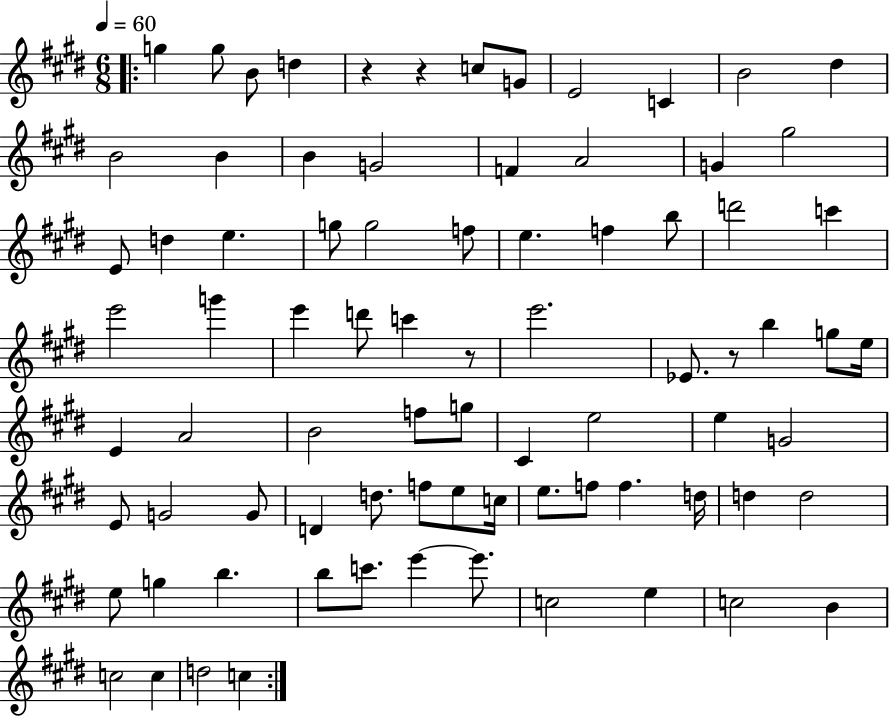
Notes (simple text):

G5/q G5/e B4/e D5/q R/q R/q C5/e G4/e E4/h C4/q B4/h D#5/q B4/h B4/q B4/q G4/h F4/q A4/h G4/q G#5/h E4/e D5/q E5/q. G5/e G5/h F5/e E5/q. F5/q B5/e D6/h C6/q E6/h G6/q E6/q D6/e C6/q R/e E6/h. Eb4/e. R/e B5/q G5/e E5/s E4/q A4/h B4/h F5/e G5/e C#4/q E5/h E5/q G4/h E4/e G4/h G4/e D4/q D5/e. F5/e E5/e C5/s E5/e. F5/e F5/q. D5/s D5/q D5/h E5/e G5/q B5/q. B5/e C6/e. E6/q E6/e. C5/h E5/q C5/h B4/q C5/h C5/q D5/h C5/q